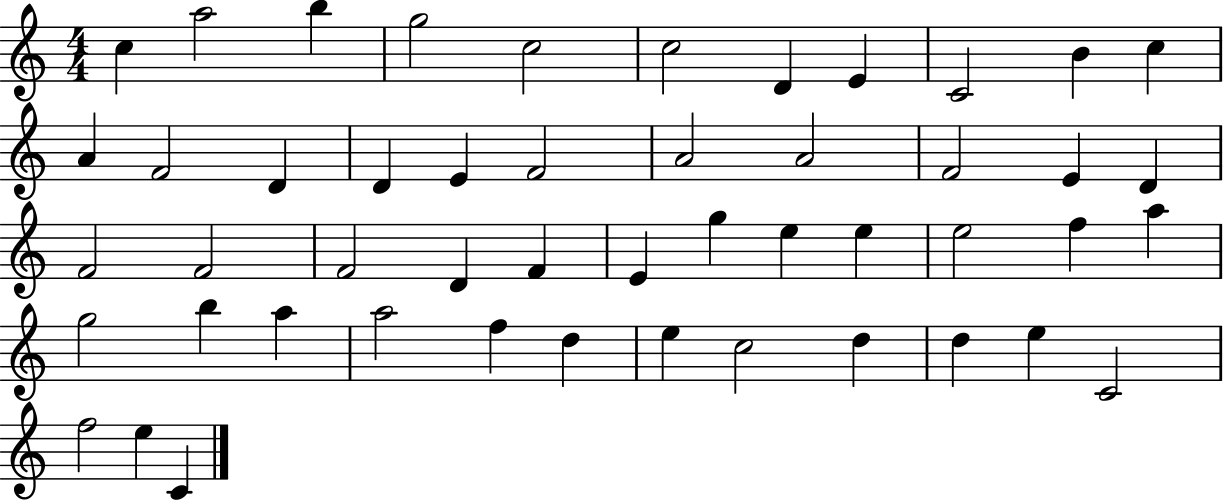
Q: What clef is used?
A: treble